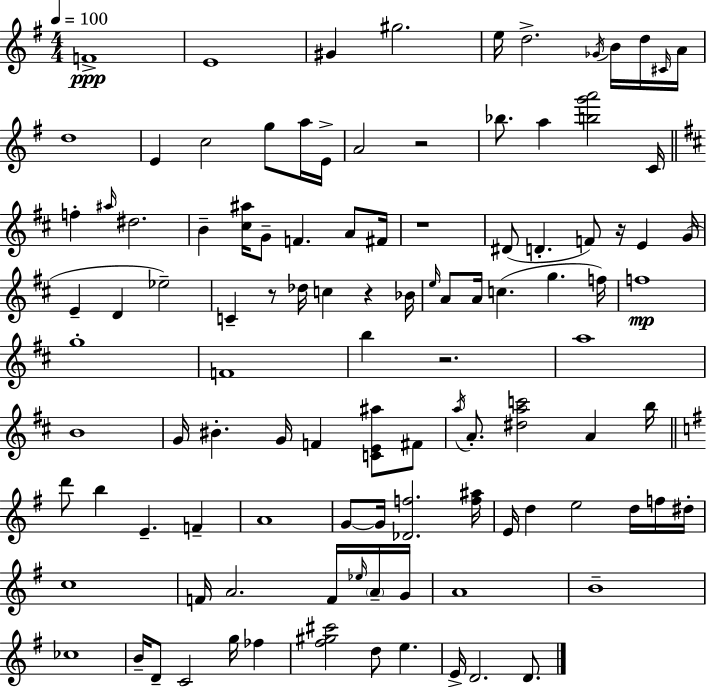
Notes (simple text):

F4/w E4/w G#4/q G#5/h. E5/s D5/h. {Gb4/s} B4/s D5/s {C#4/s} A4/s D5/w E4/q C5/h G5/e A5/s E4/s A4/h R/h Bb5/e. A5/q [B5,G6,A6]/h C4/s F5/q {A#5/s} D#5/h. B4/q [C#5,A#5]/s G4/e F4/q. A4/e F#4/s R/w D#4/e D4/q. F4/e R/s E4/q G4/s E4/q D4/q Eb5/h C4/q R/e Db5/s C5/q R/q Bb4/s {E5/s} A4/e A4/s C5/q. G5/q. F5/s F5/w G5/w F4/w B5/q R/h. A5/w B4/w G4/s B#4/q. G4/s F4/q [C4,E4,A#5]/e F#4/e {A5/s} A4/e. [D#5,A5,C6]/h A4/q B5/s D6/e B5/q E4/q. F4/q A4/w G4/e G4/s [Db4,F5]/h. [F5,A#5]/s E4/s D5/q E5/h D5/s F5/s D#5/s C5/w F4/s A4/h. F4/s {Eb5/s} A4/s G4/s A4/w B4/w Cb5/w B4/s D4/e C4/h G5/s Fb5/q [F#5,G#5,C#6]/h D5/e E5/q. E4/s D4/h. D4/e.